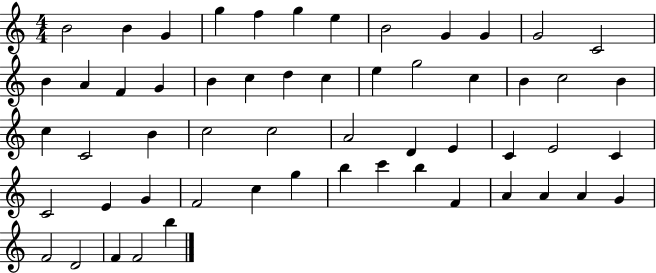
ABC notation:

X:1
T:
M:4/4
L:1/8
K:C
B4 B2 G2 | g2 f2 g2 e2 | B4 G2 G2 | G4 C4 |
B2 A2 F2 G2 | B2 c2 d2 c2 | e2 g4 c2 | B2 c4 B2 |
c2 C4 B2 | c4 c4 | A4 D2 E2 | C2 E4 C2 |
C4 E2 G2 | F4 c2 g2 | b2 c'2 b2 F2 | A2 A2 A2 G2 |
F4 D4 | F2 F4 b2 |]